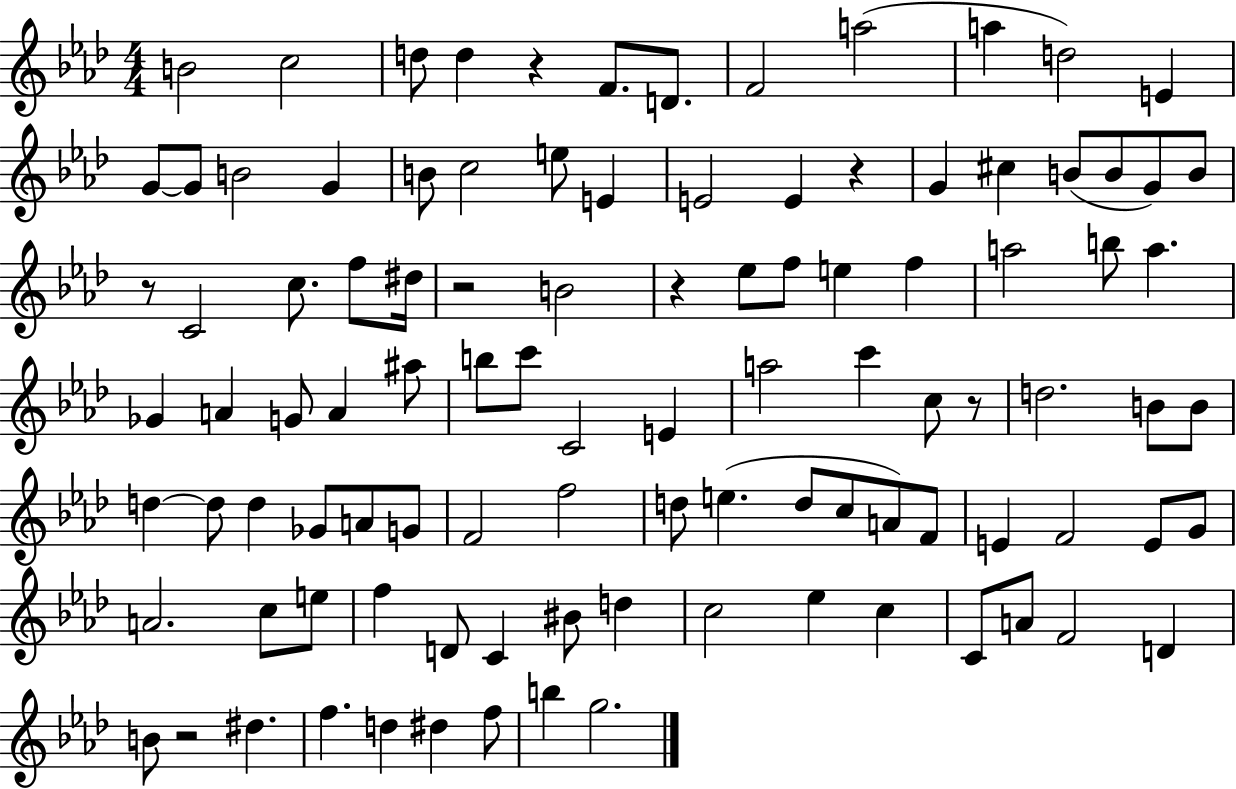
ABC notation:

X:1
T:
M:4/4
L:1/8
K:Ab
=B4 c4 | =d =d2 z2 F3/2 =D3/2 | F4 (=a4 | =a2 =d4) =E2 |
G- G =B4 G2 | =B c4 =e =E2 | =E4 =E2 z2 | G2 ^c2 (=B =B G) =B |
z C4 c3/2 f ^d/2 | z4 =B4 | z2 e f =e2 f2 | =a4 =b =a3 |
_G2 =A2 =G =A2 ^a | =b c' C4 =E2 | =a4 c'2 c z | =d6 =B =B |
=d2- =d =d2 _G =A =G | F4 f4 | =d (=e3 =d c =A) F | =E2 F4 =E G |
=A6 c =e | f2 =D C2 ^B =d2 | c4 e2 c2 | C =A F4 =D2 |
=B z4 ^d3 | f3 =d2 ^d2 f | =b2 g6 |]